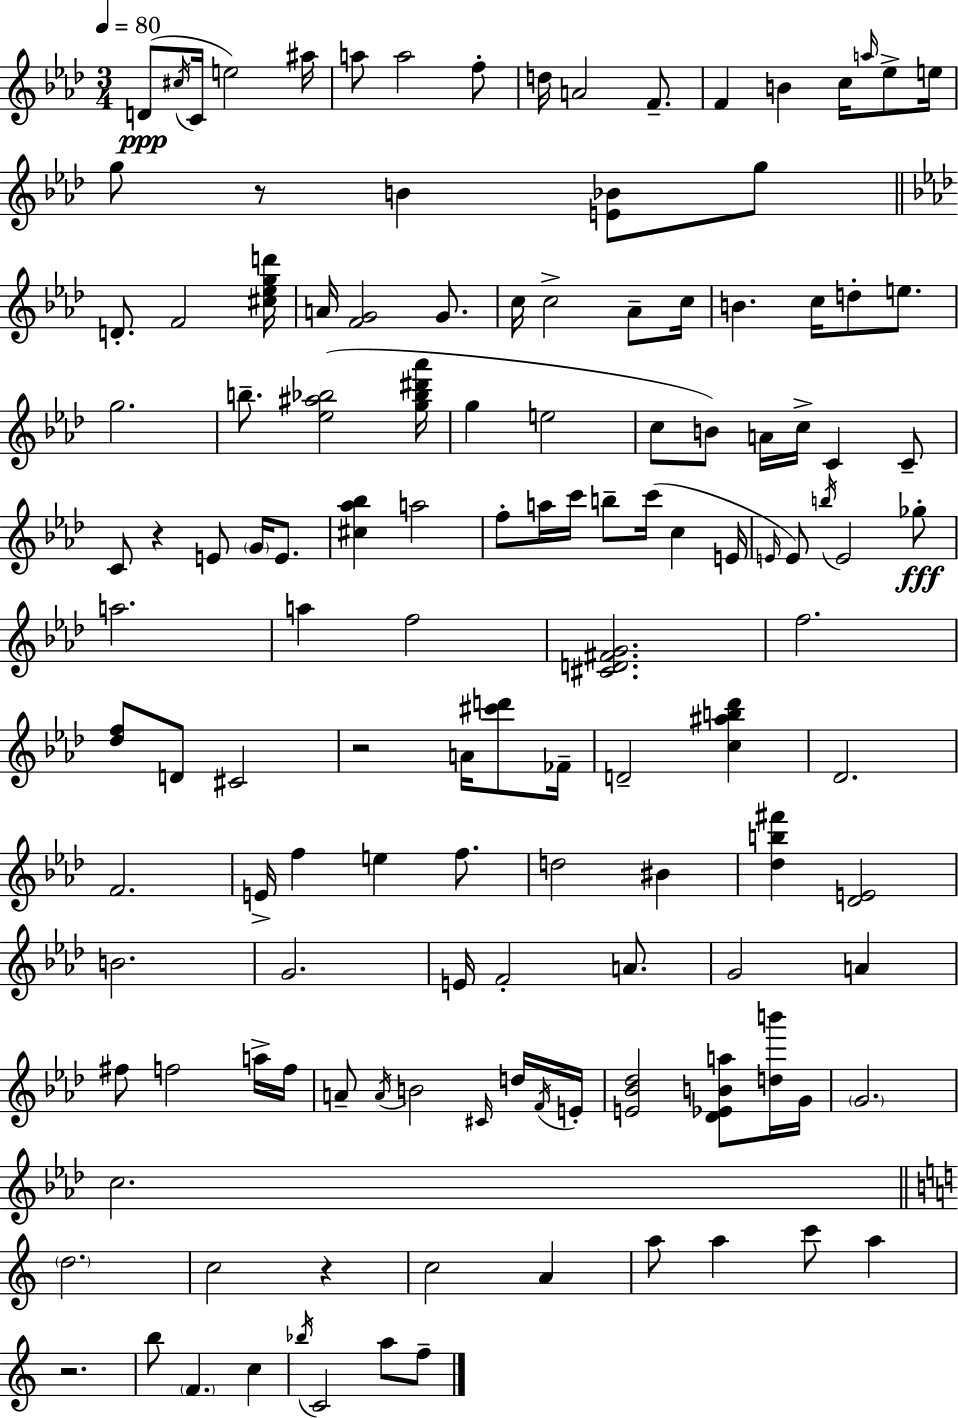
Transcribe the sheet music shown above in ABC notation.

X:1
T:
M:3/4
L:1/8
Q:1/4=80
K:Ab
(!ppp!=D {/^c/2} =C/2 =e4) ^a/2 | =a =a4 .f | =d/2 =A4 !tenuto!F3/2 | F2 =B2 c/2 {=a/2} !accent!e =e/2 |
g z =B2 [=E_B] g ||
K:Fm
.=D3/2 F4 [^ceg=d']/2 | =A/2 [FG]4 G3/2 | c/2 !accent!c4 !tenuto!A c/2 | =B3 c/2 .=d =e3/2 |
g6 | !tenuto!=b3/2 ([e^a_b]4 [g_b^d'_a']/2 | g2 =e4 | c =B) =A/2 !accent!c/2 C2 !tenuto!C |
C z2 =E G/2 =E3/2 | [^cab]2 =a4 | .f =a/2 c'/2 !tenuto!=b (c'/2 c2 =E/2 | {=E/2} =E) {/=b/2} =E4 !fff!._g |
=a6 | =a2 f4 | [^C=D^FG]6 | f6 |
[df] =D ^C4 | z4 =A/2 [^c'=d'] !tenuto!_F/2 | !tenuto!=D4 [c^a=b_d']2 | D6 |
F6 | !accent!=E/2 f2 =e2 f3/2 | =d4 ^B2 | [d=b^f']2 [D=E]4 |
=B6 | G6 | =E/2 .F4 =A3/2 | G4 =A2 |
^f =f4 !accent!=a/2 =f/2 | !tenuto!=A {/=A/2} =B4 {^C/2} =d/2 {/F/2} .=E/2 | [=EBd]4 [D_E=B=a] [=d=b']/2 G/2 | G6 |
c6 ||
K:Am
d6 | c4 z2 | c4 A2 | a a2 c' a2 |
z6 | b F3 c2 | {/_b/2} C4 a !tenuto!f |]